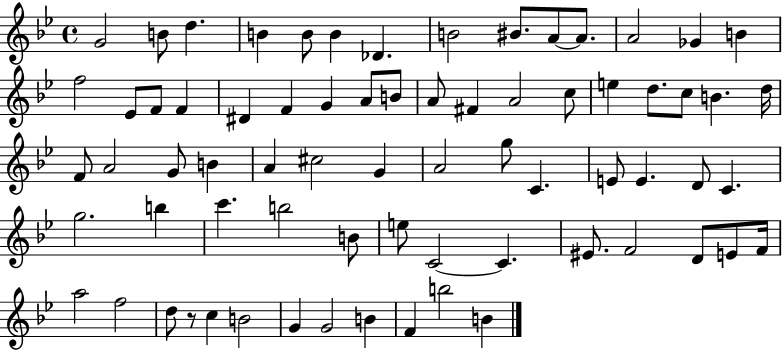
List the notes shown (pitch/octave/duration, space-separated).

G4/h B4/e D5/q. B4/q B4/e B4/q Db4/q. B4/h B#4/e. A4/e A4/e. A4/h Gb4/q B4/q F5/h Eb4/e F4/e F4/q D#4/q F4/q G4/q A4/e B4/e A4/e F#4/q A4/h C5/e E5/q D5/e. C5/e B4/q. D5/s F4/e A4/h G4/e B4/q A4/q C#5/h G4/q A4/h G5/e C4/q. E4/e E4/q. D4/e C4/q. G5/h. B5/q C6/q. B5/h B4/e E5/e C4/h C4/q. E#4/e. F4/h D4/e E4/e F4/s A5/h F5/h D5/e R/e C5/q B4/h G4/q G4/h B4/q F4/q B5/h B4/q